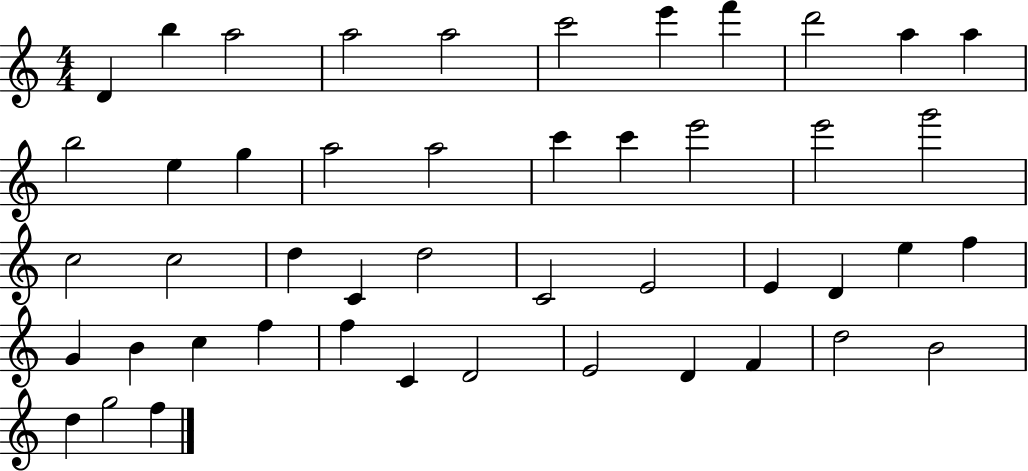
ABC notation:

X:1
T:
M:4/4
L:1/8
K:C
D2 b2 a4 | a4 a4 | c'4 e'2 f'2 | d'4 a2 a2 |
b4 e2 g2 | a4 a4 | c'2 c'2 e'4 | e'4 g'4 |
c4 c4 | d2 C2 d4 | C4 E4 | E2 D2 e2 f2 |
G2 B2 c2 f2 | f2 C2 D4 | E4 D2 F2 | d4 B4 |
d2 g4 f2 |]